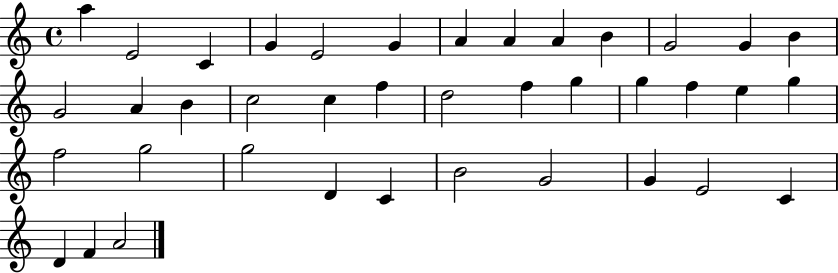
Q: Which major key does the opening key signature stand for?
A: C major